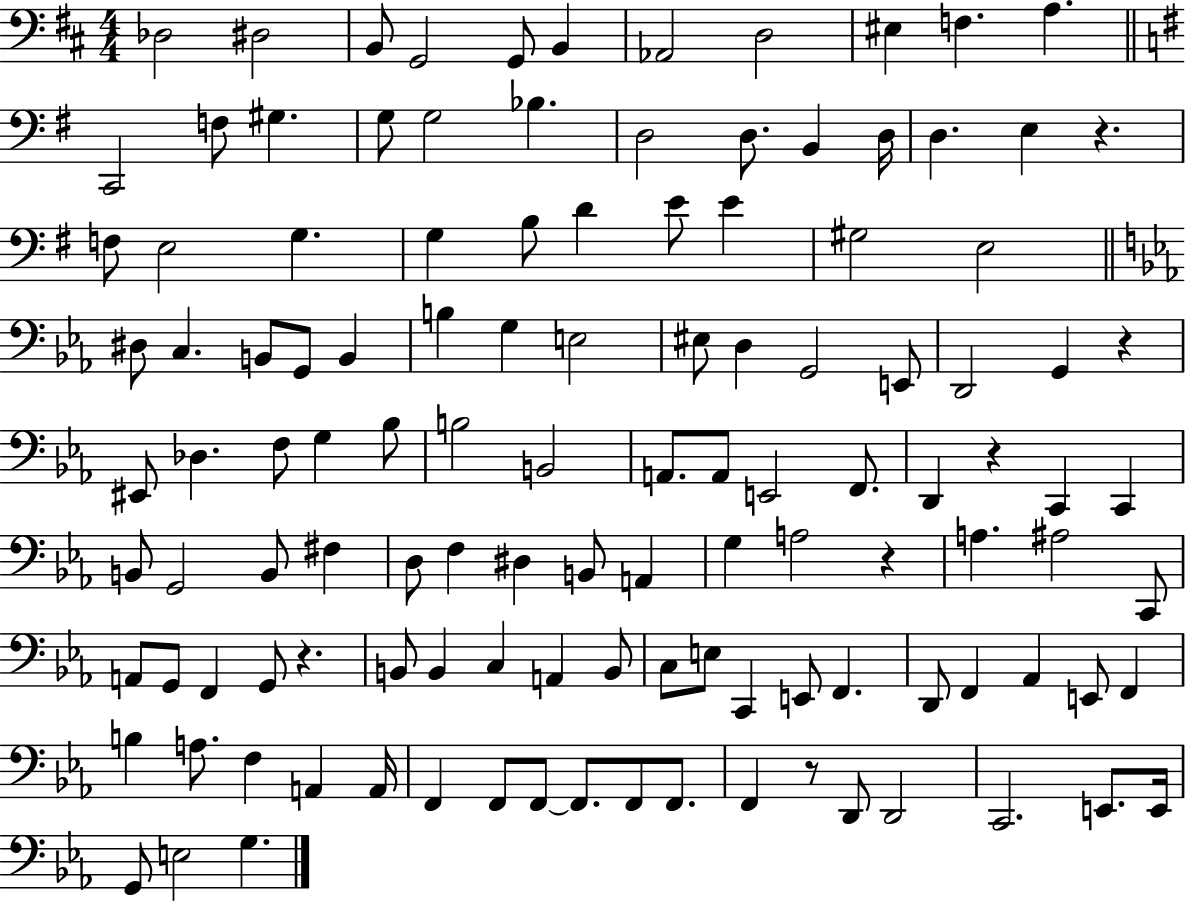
{
  \clef bass
  \numericTimeSignature
  \time 4/4
  \key d \major
  des2 dis2 | b,8 g,2 g,8 b,4 | aes,2 d2 | eis4 f4. a4. | \break \bar "||" \break \key e \minor c,2 f8 gis4. | g8 g2 bes4. | d2 d8. b,4 d16 | d4. e4 r4. | \break f8 e2 g4. | g4 b8 d'4 e'8 e'4 | gis2 e2 | \bar "||" \break \key ees \major dis8 c4. b,8 g,8 b,4 | b4 g4 e2 | eis8 d4 g,2 e,8 | d,2 g,4 r4 | \break eis,8 des4. f8 g4 bes8 | b2 b,2 | a,8. a,8 e,2 f,8. | d,4 r4 c,4 c,4 | \break b,8 g,2 b,8 fis4 | d8 f4 dis4 b,8 a,4 | g4 a2 r4 | a4. ais2 c,8 | \break a,8 g,8 f,4 g,8 r4. | b,8 b,4 c4 a,4 b,8 | c8 e8 c,4 e,8 f,4. | d,8 f,4 aes,4 e,8 f,4 | \break b4 a8. f4 a,4 a,16 | f,4 f,8 f,8~ f,8. f,8 f,8. | f,4 r8 d,8 d,2 | c,2. e,8. e,16 | \break g,8 e2 g4. | \bar "|."
}